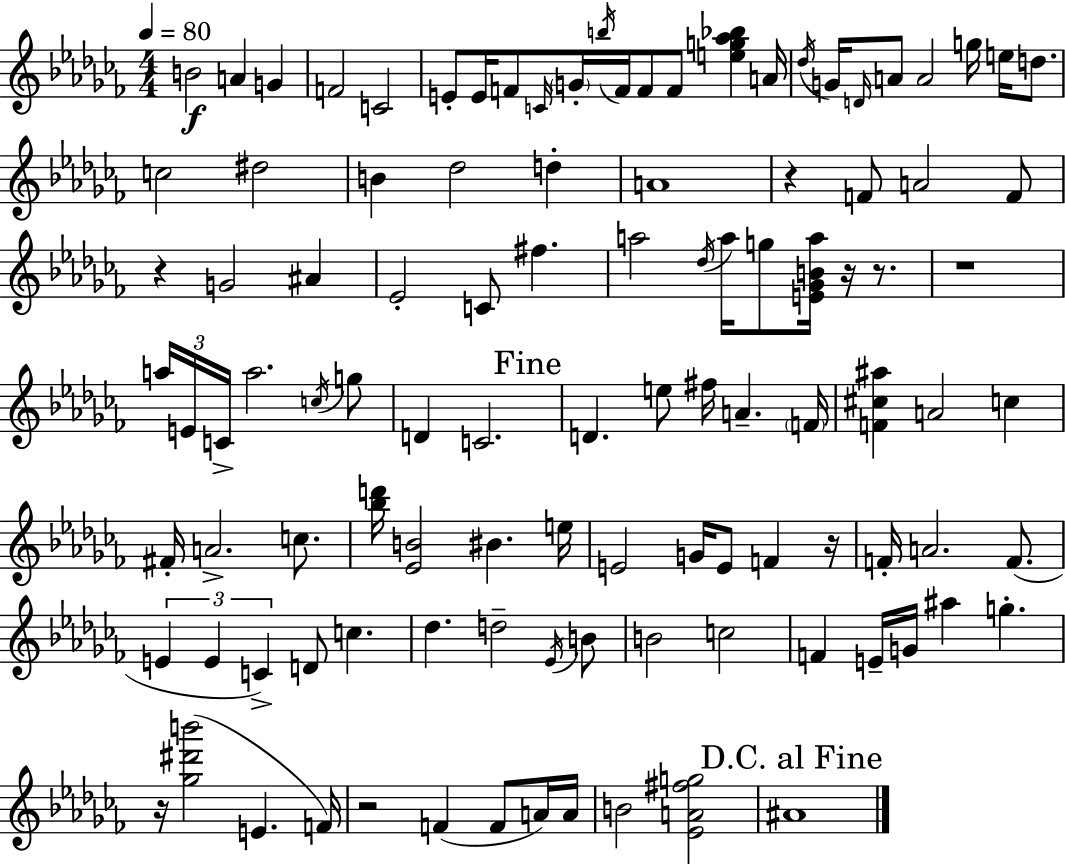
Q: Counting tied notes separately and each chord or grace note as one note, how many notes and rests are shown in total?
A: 107